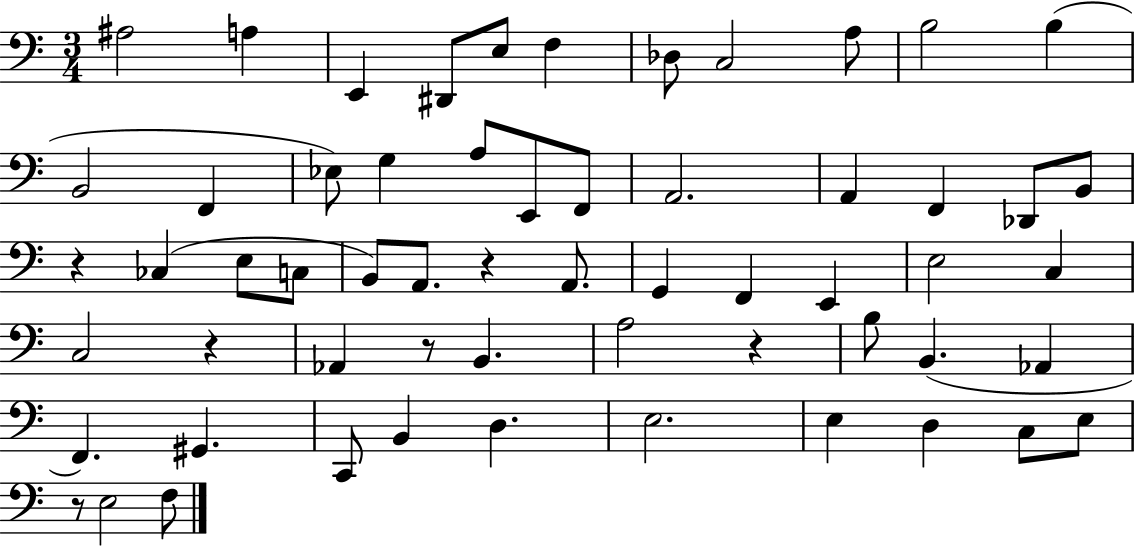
A#3/h A3/q E2/q D#2/e E3/e F3/q Db3/e C3/h A3/e B3/h B3/q B2/h F2/q Eb3/e G3/q A3/e E2/e F2/e A2/h. A2/q F2/q Db2/e B2/e R/q Cb3/q E3/e C3/e B2/e A2/e. R/q A2/e. G2/q F2/q E2/q E3/h C3/q C3/h R/q Ab2/q R/e B2/q. A3/h R/q B3/e B2/q. Ab2/q F2/q. G#2/q. C2/e B2/q D3/q. E3/h. E3/q D3/q C3/e E3/e R/e E3/h F3/e